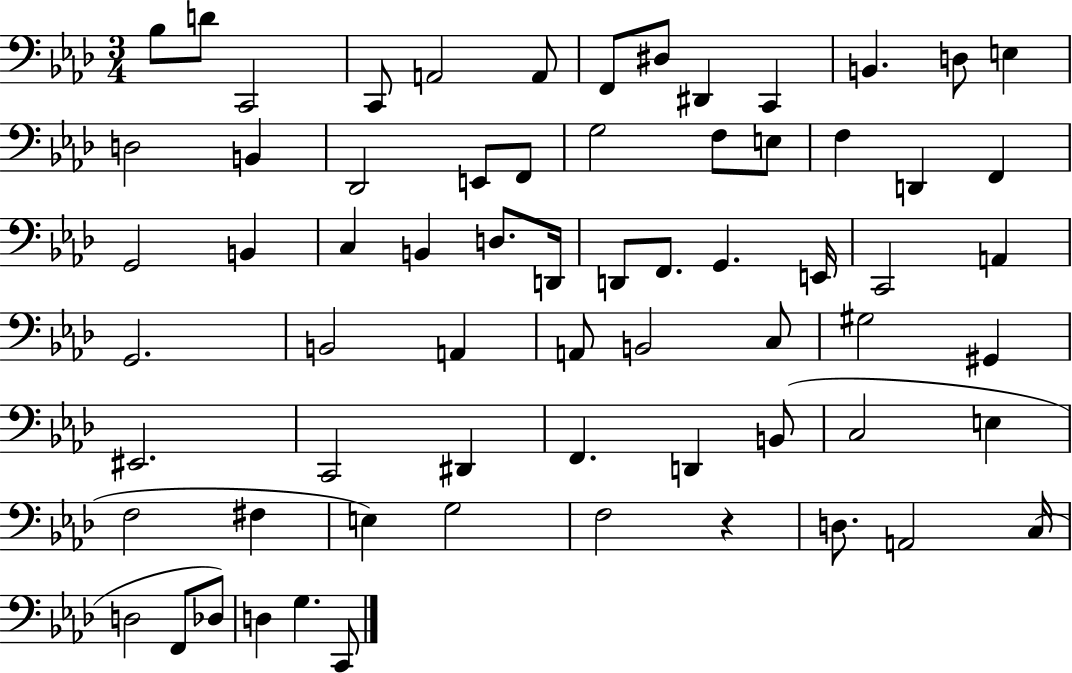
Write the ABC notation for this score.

X:1
T:
M:3/4
L:1/8
K:Ab clef=bass
B, =D C,,4 | C,, =A,,4 =A,, | F,, ^D, ^D,,2 C,,2 | =B,,3 =D, =E,2 |
=D,4 =B,,2 | D,,4 =E,, F,, | G,4 F, =E, | F,2 =D,,2 F,,2 |
G,,4 =B,,2 | C,2 =B,,2 =D,3/2 =D,,/2 | =D,, F,,3/2 G,,3 =E,,/2 | C,,4 =A,,2 |
G,,6 | =B,,4 =A,,2 | =A,, =B,,4 C, | ^G,4 ^G,,2 |
^E,,6 | C,,4 ^D,,2 | F,,3 =D,,2 (=B,, | C,4 =E,2 |
F,4 ^F,2 | =E,2) G,4 | F,4 z2 | =D,3/2 =A,,4 (C,/2 |
=D,4 F,, _D,) | =D,2 G,3 C,, |]